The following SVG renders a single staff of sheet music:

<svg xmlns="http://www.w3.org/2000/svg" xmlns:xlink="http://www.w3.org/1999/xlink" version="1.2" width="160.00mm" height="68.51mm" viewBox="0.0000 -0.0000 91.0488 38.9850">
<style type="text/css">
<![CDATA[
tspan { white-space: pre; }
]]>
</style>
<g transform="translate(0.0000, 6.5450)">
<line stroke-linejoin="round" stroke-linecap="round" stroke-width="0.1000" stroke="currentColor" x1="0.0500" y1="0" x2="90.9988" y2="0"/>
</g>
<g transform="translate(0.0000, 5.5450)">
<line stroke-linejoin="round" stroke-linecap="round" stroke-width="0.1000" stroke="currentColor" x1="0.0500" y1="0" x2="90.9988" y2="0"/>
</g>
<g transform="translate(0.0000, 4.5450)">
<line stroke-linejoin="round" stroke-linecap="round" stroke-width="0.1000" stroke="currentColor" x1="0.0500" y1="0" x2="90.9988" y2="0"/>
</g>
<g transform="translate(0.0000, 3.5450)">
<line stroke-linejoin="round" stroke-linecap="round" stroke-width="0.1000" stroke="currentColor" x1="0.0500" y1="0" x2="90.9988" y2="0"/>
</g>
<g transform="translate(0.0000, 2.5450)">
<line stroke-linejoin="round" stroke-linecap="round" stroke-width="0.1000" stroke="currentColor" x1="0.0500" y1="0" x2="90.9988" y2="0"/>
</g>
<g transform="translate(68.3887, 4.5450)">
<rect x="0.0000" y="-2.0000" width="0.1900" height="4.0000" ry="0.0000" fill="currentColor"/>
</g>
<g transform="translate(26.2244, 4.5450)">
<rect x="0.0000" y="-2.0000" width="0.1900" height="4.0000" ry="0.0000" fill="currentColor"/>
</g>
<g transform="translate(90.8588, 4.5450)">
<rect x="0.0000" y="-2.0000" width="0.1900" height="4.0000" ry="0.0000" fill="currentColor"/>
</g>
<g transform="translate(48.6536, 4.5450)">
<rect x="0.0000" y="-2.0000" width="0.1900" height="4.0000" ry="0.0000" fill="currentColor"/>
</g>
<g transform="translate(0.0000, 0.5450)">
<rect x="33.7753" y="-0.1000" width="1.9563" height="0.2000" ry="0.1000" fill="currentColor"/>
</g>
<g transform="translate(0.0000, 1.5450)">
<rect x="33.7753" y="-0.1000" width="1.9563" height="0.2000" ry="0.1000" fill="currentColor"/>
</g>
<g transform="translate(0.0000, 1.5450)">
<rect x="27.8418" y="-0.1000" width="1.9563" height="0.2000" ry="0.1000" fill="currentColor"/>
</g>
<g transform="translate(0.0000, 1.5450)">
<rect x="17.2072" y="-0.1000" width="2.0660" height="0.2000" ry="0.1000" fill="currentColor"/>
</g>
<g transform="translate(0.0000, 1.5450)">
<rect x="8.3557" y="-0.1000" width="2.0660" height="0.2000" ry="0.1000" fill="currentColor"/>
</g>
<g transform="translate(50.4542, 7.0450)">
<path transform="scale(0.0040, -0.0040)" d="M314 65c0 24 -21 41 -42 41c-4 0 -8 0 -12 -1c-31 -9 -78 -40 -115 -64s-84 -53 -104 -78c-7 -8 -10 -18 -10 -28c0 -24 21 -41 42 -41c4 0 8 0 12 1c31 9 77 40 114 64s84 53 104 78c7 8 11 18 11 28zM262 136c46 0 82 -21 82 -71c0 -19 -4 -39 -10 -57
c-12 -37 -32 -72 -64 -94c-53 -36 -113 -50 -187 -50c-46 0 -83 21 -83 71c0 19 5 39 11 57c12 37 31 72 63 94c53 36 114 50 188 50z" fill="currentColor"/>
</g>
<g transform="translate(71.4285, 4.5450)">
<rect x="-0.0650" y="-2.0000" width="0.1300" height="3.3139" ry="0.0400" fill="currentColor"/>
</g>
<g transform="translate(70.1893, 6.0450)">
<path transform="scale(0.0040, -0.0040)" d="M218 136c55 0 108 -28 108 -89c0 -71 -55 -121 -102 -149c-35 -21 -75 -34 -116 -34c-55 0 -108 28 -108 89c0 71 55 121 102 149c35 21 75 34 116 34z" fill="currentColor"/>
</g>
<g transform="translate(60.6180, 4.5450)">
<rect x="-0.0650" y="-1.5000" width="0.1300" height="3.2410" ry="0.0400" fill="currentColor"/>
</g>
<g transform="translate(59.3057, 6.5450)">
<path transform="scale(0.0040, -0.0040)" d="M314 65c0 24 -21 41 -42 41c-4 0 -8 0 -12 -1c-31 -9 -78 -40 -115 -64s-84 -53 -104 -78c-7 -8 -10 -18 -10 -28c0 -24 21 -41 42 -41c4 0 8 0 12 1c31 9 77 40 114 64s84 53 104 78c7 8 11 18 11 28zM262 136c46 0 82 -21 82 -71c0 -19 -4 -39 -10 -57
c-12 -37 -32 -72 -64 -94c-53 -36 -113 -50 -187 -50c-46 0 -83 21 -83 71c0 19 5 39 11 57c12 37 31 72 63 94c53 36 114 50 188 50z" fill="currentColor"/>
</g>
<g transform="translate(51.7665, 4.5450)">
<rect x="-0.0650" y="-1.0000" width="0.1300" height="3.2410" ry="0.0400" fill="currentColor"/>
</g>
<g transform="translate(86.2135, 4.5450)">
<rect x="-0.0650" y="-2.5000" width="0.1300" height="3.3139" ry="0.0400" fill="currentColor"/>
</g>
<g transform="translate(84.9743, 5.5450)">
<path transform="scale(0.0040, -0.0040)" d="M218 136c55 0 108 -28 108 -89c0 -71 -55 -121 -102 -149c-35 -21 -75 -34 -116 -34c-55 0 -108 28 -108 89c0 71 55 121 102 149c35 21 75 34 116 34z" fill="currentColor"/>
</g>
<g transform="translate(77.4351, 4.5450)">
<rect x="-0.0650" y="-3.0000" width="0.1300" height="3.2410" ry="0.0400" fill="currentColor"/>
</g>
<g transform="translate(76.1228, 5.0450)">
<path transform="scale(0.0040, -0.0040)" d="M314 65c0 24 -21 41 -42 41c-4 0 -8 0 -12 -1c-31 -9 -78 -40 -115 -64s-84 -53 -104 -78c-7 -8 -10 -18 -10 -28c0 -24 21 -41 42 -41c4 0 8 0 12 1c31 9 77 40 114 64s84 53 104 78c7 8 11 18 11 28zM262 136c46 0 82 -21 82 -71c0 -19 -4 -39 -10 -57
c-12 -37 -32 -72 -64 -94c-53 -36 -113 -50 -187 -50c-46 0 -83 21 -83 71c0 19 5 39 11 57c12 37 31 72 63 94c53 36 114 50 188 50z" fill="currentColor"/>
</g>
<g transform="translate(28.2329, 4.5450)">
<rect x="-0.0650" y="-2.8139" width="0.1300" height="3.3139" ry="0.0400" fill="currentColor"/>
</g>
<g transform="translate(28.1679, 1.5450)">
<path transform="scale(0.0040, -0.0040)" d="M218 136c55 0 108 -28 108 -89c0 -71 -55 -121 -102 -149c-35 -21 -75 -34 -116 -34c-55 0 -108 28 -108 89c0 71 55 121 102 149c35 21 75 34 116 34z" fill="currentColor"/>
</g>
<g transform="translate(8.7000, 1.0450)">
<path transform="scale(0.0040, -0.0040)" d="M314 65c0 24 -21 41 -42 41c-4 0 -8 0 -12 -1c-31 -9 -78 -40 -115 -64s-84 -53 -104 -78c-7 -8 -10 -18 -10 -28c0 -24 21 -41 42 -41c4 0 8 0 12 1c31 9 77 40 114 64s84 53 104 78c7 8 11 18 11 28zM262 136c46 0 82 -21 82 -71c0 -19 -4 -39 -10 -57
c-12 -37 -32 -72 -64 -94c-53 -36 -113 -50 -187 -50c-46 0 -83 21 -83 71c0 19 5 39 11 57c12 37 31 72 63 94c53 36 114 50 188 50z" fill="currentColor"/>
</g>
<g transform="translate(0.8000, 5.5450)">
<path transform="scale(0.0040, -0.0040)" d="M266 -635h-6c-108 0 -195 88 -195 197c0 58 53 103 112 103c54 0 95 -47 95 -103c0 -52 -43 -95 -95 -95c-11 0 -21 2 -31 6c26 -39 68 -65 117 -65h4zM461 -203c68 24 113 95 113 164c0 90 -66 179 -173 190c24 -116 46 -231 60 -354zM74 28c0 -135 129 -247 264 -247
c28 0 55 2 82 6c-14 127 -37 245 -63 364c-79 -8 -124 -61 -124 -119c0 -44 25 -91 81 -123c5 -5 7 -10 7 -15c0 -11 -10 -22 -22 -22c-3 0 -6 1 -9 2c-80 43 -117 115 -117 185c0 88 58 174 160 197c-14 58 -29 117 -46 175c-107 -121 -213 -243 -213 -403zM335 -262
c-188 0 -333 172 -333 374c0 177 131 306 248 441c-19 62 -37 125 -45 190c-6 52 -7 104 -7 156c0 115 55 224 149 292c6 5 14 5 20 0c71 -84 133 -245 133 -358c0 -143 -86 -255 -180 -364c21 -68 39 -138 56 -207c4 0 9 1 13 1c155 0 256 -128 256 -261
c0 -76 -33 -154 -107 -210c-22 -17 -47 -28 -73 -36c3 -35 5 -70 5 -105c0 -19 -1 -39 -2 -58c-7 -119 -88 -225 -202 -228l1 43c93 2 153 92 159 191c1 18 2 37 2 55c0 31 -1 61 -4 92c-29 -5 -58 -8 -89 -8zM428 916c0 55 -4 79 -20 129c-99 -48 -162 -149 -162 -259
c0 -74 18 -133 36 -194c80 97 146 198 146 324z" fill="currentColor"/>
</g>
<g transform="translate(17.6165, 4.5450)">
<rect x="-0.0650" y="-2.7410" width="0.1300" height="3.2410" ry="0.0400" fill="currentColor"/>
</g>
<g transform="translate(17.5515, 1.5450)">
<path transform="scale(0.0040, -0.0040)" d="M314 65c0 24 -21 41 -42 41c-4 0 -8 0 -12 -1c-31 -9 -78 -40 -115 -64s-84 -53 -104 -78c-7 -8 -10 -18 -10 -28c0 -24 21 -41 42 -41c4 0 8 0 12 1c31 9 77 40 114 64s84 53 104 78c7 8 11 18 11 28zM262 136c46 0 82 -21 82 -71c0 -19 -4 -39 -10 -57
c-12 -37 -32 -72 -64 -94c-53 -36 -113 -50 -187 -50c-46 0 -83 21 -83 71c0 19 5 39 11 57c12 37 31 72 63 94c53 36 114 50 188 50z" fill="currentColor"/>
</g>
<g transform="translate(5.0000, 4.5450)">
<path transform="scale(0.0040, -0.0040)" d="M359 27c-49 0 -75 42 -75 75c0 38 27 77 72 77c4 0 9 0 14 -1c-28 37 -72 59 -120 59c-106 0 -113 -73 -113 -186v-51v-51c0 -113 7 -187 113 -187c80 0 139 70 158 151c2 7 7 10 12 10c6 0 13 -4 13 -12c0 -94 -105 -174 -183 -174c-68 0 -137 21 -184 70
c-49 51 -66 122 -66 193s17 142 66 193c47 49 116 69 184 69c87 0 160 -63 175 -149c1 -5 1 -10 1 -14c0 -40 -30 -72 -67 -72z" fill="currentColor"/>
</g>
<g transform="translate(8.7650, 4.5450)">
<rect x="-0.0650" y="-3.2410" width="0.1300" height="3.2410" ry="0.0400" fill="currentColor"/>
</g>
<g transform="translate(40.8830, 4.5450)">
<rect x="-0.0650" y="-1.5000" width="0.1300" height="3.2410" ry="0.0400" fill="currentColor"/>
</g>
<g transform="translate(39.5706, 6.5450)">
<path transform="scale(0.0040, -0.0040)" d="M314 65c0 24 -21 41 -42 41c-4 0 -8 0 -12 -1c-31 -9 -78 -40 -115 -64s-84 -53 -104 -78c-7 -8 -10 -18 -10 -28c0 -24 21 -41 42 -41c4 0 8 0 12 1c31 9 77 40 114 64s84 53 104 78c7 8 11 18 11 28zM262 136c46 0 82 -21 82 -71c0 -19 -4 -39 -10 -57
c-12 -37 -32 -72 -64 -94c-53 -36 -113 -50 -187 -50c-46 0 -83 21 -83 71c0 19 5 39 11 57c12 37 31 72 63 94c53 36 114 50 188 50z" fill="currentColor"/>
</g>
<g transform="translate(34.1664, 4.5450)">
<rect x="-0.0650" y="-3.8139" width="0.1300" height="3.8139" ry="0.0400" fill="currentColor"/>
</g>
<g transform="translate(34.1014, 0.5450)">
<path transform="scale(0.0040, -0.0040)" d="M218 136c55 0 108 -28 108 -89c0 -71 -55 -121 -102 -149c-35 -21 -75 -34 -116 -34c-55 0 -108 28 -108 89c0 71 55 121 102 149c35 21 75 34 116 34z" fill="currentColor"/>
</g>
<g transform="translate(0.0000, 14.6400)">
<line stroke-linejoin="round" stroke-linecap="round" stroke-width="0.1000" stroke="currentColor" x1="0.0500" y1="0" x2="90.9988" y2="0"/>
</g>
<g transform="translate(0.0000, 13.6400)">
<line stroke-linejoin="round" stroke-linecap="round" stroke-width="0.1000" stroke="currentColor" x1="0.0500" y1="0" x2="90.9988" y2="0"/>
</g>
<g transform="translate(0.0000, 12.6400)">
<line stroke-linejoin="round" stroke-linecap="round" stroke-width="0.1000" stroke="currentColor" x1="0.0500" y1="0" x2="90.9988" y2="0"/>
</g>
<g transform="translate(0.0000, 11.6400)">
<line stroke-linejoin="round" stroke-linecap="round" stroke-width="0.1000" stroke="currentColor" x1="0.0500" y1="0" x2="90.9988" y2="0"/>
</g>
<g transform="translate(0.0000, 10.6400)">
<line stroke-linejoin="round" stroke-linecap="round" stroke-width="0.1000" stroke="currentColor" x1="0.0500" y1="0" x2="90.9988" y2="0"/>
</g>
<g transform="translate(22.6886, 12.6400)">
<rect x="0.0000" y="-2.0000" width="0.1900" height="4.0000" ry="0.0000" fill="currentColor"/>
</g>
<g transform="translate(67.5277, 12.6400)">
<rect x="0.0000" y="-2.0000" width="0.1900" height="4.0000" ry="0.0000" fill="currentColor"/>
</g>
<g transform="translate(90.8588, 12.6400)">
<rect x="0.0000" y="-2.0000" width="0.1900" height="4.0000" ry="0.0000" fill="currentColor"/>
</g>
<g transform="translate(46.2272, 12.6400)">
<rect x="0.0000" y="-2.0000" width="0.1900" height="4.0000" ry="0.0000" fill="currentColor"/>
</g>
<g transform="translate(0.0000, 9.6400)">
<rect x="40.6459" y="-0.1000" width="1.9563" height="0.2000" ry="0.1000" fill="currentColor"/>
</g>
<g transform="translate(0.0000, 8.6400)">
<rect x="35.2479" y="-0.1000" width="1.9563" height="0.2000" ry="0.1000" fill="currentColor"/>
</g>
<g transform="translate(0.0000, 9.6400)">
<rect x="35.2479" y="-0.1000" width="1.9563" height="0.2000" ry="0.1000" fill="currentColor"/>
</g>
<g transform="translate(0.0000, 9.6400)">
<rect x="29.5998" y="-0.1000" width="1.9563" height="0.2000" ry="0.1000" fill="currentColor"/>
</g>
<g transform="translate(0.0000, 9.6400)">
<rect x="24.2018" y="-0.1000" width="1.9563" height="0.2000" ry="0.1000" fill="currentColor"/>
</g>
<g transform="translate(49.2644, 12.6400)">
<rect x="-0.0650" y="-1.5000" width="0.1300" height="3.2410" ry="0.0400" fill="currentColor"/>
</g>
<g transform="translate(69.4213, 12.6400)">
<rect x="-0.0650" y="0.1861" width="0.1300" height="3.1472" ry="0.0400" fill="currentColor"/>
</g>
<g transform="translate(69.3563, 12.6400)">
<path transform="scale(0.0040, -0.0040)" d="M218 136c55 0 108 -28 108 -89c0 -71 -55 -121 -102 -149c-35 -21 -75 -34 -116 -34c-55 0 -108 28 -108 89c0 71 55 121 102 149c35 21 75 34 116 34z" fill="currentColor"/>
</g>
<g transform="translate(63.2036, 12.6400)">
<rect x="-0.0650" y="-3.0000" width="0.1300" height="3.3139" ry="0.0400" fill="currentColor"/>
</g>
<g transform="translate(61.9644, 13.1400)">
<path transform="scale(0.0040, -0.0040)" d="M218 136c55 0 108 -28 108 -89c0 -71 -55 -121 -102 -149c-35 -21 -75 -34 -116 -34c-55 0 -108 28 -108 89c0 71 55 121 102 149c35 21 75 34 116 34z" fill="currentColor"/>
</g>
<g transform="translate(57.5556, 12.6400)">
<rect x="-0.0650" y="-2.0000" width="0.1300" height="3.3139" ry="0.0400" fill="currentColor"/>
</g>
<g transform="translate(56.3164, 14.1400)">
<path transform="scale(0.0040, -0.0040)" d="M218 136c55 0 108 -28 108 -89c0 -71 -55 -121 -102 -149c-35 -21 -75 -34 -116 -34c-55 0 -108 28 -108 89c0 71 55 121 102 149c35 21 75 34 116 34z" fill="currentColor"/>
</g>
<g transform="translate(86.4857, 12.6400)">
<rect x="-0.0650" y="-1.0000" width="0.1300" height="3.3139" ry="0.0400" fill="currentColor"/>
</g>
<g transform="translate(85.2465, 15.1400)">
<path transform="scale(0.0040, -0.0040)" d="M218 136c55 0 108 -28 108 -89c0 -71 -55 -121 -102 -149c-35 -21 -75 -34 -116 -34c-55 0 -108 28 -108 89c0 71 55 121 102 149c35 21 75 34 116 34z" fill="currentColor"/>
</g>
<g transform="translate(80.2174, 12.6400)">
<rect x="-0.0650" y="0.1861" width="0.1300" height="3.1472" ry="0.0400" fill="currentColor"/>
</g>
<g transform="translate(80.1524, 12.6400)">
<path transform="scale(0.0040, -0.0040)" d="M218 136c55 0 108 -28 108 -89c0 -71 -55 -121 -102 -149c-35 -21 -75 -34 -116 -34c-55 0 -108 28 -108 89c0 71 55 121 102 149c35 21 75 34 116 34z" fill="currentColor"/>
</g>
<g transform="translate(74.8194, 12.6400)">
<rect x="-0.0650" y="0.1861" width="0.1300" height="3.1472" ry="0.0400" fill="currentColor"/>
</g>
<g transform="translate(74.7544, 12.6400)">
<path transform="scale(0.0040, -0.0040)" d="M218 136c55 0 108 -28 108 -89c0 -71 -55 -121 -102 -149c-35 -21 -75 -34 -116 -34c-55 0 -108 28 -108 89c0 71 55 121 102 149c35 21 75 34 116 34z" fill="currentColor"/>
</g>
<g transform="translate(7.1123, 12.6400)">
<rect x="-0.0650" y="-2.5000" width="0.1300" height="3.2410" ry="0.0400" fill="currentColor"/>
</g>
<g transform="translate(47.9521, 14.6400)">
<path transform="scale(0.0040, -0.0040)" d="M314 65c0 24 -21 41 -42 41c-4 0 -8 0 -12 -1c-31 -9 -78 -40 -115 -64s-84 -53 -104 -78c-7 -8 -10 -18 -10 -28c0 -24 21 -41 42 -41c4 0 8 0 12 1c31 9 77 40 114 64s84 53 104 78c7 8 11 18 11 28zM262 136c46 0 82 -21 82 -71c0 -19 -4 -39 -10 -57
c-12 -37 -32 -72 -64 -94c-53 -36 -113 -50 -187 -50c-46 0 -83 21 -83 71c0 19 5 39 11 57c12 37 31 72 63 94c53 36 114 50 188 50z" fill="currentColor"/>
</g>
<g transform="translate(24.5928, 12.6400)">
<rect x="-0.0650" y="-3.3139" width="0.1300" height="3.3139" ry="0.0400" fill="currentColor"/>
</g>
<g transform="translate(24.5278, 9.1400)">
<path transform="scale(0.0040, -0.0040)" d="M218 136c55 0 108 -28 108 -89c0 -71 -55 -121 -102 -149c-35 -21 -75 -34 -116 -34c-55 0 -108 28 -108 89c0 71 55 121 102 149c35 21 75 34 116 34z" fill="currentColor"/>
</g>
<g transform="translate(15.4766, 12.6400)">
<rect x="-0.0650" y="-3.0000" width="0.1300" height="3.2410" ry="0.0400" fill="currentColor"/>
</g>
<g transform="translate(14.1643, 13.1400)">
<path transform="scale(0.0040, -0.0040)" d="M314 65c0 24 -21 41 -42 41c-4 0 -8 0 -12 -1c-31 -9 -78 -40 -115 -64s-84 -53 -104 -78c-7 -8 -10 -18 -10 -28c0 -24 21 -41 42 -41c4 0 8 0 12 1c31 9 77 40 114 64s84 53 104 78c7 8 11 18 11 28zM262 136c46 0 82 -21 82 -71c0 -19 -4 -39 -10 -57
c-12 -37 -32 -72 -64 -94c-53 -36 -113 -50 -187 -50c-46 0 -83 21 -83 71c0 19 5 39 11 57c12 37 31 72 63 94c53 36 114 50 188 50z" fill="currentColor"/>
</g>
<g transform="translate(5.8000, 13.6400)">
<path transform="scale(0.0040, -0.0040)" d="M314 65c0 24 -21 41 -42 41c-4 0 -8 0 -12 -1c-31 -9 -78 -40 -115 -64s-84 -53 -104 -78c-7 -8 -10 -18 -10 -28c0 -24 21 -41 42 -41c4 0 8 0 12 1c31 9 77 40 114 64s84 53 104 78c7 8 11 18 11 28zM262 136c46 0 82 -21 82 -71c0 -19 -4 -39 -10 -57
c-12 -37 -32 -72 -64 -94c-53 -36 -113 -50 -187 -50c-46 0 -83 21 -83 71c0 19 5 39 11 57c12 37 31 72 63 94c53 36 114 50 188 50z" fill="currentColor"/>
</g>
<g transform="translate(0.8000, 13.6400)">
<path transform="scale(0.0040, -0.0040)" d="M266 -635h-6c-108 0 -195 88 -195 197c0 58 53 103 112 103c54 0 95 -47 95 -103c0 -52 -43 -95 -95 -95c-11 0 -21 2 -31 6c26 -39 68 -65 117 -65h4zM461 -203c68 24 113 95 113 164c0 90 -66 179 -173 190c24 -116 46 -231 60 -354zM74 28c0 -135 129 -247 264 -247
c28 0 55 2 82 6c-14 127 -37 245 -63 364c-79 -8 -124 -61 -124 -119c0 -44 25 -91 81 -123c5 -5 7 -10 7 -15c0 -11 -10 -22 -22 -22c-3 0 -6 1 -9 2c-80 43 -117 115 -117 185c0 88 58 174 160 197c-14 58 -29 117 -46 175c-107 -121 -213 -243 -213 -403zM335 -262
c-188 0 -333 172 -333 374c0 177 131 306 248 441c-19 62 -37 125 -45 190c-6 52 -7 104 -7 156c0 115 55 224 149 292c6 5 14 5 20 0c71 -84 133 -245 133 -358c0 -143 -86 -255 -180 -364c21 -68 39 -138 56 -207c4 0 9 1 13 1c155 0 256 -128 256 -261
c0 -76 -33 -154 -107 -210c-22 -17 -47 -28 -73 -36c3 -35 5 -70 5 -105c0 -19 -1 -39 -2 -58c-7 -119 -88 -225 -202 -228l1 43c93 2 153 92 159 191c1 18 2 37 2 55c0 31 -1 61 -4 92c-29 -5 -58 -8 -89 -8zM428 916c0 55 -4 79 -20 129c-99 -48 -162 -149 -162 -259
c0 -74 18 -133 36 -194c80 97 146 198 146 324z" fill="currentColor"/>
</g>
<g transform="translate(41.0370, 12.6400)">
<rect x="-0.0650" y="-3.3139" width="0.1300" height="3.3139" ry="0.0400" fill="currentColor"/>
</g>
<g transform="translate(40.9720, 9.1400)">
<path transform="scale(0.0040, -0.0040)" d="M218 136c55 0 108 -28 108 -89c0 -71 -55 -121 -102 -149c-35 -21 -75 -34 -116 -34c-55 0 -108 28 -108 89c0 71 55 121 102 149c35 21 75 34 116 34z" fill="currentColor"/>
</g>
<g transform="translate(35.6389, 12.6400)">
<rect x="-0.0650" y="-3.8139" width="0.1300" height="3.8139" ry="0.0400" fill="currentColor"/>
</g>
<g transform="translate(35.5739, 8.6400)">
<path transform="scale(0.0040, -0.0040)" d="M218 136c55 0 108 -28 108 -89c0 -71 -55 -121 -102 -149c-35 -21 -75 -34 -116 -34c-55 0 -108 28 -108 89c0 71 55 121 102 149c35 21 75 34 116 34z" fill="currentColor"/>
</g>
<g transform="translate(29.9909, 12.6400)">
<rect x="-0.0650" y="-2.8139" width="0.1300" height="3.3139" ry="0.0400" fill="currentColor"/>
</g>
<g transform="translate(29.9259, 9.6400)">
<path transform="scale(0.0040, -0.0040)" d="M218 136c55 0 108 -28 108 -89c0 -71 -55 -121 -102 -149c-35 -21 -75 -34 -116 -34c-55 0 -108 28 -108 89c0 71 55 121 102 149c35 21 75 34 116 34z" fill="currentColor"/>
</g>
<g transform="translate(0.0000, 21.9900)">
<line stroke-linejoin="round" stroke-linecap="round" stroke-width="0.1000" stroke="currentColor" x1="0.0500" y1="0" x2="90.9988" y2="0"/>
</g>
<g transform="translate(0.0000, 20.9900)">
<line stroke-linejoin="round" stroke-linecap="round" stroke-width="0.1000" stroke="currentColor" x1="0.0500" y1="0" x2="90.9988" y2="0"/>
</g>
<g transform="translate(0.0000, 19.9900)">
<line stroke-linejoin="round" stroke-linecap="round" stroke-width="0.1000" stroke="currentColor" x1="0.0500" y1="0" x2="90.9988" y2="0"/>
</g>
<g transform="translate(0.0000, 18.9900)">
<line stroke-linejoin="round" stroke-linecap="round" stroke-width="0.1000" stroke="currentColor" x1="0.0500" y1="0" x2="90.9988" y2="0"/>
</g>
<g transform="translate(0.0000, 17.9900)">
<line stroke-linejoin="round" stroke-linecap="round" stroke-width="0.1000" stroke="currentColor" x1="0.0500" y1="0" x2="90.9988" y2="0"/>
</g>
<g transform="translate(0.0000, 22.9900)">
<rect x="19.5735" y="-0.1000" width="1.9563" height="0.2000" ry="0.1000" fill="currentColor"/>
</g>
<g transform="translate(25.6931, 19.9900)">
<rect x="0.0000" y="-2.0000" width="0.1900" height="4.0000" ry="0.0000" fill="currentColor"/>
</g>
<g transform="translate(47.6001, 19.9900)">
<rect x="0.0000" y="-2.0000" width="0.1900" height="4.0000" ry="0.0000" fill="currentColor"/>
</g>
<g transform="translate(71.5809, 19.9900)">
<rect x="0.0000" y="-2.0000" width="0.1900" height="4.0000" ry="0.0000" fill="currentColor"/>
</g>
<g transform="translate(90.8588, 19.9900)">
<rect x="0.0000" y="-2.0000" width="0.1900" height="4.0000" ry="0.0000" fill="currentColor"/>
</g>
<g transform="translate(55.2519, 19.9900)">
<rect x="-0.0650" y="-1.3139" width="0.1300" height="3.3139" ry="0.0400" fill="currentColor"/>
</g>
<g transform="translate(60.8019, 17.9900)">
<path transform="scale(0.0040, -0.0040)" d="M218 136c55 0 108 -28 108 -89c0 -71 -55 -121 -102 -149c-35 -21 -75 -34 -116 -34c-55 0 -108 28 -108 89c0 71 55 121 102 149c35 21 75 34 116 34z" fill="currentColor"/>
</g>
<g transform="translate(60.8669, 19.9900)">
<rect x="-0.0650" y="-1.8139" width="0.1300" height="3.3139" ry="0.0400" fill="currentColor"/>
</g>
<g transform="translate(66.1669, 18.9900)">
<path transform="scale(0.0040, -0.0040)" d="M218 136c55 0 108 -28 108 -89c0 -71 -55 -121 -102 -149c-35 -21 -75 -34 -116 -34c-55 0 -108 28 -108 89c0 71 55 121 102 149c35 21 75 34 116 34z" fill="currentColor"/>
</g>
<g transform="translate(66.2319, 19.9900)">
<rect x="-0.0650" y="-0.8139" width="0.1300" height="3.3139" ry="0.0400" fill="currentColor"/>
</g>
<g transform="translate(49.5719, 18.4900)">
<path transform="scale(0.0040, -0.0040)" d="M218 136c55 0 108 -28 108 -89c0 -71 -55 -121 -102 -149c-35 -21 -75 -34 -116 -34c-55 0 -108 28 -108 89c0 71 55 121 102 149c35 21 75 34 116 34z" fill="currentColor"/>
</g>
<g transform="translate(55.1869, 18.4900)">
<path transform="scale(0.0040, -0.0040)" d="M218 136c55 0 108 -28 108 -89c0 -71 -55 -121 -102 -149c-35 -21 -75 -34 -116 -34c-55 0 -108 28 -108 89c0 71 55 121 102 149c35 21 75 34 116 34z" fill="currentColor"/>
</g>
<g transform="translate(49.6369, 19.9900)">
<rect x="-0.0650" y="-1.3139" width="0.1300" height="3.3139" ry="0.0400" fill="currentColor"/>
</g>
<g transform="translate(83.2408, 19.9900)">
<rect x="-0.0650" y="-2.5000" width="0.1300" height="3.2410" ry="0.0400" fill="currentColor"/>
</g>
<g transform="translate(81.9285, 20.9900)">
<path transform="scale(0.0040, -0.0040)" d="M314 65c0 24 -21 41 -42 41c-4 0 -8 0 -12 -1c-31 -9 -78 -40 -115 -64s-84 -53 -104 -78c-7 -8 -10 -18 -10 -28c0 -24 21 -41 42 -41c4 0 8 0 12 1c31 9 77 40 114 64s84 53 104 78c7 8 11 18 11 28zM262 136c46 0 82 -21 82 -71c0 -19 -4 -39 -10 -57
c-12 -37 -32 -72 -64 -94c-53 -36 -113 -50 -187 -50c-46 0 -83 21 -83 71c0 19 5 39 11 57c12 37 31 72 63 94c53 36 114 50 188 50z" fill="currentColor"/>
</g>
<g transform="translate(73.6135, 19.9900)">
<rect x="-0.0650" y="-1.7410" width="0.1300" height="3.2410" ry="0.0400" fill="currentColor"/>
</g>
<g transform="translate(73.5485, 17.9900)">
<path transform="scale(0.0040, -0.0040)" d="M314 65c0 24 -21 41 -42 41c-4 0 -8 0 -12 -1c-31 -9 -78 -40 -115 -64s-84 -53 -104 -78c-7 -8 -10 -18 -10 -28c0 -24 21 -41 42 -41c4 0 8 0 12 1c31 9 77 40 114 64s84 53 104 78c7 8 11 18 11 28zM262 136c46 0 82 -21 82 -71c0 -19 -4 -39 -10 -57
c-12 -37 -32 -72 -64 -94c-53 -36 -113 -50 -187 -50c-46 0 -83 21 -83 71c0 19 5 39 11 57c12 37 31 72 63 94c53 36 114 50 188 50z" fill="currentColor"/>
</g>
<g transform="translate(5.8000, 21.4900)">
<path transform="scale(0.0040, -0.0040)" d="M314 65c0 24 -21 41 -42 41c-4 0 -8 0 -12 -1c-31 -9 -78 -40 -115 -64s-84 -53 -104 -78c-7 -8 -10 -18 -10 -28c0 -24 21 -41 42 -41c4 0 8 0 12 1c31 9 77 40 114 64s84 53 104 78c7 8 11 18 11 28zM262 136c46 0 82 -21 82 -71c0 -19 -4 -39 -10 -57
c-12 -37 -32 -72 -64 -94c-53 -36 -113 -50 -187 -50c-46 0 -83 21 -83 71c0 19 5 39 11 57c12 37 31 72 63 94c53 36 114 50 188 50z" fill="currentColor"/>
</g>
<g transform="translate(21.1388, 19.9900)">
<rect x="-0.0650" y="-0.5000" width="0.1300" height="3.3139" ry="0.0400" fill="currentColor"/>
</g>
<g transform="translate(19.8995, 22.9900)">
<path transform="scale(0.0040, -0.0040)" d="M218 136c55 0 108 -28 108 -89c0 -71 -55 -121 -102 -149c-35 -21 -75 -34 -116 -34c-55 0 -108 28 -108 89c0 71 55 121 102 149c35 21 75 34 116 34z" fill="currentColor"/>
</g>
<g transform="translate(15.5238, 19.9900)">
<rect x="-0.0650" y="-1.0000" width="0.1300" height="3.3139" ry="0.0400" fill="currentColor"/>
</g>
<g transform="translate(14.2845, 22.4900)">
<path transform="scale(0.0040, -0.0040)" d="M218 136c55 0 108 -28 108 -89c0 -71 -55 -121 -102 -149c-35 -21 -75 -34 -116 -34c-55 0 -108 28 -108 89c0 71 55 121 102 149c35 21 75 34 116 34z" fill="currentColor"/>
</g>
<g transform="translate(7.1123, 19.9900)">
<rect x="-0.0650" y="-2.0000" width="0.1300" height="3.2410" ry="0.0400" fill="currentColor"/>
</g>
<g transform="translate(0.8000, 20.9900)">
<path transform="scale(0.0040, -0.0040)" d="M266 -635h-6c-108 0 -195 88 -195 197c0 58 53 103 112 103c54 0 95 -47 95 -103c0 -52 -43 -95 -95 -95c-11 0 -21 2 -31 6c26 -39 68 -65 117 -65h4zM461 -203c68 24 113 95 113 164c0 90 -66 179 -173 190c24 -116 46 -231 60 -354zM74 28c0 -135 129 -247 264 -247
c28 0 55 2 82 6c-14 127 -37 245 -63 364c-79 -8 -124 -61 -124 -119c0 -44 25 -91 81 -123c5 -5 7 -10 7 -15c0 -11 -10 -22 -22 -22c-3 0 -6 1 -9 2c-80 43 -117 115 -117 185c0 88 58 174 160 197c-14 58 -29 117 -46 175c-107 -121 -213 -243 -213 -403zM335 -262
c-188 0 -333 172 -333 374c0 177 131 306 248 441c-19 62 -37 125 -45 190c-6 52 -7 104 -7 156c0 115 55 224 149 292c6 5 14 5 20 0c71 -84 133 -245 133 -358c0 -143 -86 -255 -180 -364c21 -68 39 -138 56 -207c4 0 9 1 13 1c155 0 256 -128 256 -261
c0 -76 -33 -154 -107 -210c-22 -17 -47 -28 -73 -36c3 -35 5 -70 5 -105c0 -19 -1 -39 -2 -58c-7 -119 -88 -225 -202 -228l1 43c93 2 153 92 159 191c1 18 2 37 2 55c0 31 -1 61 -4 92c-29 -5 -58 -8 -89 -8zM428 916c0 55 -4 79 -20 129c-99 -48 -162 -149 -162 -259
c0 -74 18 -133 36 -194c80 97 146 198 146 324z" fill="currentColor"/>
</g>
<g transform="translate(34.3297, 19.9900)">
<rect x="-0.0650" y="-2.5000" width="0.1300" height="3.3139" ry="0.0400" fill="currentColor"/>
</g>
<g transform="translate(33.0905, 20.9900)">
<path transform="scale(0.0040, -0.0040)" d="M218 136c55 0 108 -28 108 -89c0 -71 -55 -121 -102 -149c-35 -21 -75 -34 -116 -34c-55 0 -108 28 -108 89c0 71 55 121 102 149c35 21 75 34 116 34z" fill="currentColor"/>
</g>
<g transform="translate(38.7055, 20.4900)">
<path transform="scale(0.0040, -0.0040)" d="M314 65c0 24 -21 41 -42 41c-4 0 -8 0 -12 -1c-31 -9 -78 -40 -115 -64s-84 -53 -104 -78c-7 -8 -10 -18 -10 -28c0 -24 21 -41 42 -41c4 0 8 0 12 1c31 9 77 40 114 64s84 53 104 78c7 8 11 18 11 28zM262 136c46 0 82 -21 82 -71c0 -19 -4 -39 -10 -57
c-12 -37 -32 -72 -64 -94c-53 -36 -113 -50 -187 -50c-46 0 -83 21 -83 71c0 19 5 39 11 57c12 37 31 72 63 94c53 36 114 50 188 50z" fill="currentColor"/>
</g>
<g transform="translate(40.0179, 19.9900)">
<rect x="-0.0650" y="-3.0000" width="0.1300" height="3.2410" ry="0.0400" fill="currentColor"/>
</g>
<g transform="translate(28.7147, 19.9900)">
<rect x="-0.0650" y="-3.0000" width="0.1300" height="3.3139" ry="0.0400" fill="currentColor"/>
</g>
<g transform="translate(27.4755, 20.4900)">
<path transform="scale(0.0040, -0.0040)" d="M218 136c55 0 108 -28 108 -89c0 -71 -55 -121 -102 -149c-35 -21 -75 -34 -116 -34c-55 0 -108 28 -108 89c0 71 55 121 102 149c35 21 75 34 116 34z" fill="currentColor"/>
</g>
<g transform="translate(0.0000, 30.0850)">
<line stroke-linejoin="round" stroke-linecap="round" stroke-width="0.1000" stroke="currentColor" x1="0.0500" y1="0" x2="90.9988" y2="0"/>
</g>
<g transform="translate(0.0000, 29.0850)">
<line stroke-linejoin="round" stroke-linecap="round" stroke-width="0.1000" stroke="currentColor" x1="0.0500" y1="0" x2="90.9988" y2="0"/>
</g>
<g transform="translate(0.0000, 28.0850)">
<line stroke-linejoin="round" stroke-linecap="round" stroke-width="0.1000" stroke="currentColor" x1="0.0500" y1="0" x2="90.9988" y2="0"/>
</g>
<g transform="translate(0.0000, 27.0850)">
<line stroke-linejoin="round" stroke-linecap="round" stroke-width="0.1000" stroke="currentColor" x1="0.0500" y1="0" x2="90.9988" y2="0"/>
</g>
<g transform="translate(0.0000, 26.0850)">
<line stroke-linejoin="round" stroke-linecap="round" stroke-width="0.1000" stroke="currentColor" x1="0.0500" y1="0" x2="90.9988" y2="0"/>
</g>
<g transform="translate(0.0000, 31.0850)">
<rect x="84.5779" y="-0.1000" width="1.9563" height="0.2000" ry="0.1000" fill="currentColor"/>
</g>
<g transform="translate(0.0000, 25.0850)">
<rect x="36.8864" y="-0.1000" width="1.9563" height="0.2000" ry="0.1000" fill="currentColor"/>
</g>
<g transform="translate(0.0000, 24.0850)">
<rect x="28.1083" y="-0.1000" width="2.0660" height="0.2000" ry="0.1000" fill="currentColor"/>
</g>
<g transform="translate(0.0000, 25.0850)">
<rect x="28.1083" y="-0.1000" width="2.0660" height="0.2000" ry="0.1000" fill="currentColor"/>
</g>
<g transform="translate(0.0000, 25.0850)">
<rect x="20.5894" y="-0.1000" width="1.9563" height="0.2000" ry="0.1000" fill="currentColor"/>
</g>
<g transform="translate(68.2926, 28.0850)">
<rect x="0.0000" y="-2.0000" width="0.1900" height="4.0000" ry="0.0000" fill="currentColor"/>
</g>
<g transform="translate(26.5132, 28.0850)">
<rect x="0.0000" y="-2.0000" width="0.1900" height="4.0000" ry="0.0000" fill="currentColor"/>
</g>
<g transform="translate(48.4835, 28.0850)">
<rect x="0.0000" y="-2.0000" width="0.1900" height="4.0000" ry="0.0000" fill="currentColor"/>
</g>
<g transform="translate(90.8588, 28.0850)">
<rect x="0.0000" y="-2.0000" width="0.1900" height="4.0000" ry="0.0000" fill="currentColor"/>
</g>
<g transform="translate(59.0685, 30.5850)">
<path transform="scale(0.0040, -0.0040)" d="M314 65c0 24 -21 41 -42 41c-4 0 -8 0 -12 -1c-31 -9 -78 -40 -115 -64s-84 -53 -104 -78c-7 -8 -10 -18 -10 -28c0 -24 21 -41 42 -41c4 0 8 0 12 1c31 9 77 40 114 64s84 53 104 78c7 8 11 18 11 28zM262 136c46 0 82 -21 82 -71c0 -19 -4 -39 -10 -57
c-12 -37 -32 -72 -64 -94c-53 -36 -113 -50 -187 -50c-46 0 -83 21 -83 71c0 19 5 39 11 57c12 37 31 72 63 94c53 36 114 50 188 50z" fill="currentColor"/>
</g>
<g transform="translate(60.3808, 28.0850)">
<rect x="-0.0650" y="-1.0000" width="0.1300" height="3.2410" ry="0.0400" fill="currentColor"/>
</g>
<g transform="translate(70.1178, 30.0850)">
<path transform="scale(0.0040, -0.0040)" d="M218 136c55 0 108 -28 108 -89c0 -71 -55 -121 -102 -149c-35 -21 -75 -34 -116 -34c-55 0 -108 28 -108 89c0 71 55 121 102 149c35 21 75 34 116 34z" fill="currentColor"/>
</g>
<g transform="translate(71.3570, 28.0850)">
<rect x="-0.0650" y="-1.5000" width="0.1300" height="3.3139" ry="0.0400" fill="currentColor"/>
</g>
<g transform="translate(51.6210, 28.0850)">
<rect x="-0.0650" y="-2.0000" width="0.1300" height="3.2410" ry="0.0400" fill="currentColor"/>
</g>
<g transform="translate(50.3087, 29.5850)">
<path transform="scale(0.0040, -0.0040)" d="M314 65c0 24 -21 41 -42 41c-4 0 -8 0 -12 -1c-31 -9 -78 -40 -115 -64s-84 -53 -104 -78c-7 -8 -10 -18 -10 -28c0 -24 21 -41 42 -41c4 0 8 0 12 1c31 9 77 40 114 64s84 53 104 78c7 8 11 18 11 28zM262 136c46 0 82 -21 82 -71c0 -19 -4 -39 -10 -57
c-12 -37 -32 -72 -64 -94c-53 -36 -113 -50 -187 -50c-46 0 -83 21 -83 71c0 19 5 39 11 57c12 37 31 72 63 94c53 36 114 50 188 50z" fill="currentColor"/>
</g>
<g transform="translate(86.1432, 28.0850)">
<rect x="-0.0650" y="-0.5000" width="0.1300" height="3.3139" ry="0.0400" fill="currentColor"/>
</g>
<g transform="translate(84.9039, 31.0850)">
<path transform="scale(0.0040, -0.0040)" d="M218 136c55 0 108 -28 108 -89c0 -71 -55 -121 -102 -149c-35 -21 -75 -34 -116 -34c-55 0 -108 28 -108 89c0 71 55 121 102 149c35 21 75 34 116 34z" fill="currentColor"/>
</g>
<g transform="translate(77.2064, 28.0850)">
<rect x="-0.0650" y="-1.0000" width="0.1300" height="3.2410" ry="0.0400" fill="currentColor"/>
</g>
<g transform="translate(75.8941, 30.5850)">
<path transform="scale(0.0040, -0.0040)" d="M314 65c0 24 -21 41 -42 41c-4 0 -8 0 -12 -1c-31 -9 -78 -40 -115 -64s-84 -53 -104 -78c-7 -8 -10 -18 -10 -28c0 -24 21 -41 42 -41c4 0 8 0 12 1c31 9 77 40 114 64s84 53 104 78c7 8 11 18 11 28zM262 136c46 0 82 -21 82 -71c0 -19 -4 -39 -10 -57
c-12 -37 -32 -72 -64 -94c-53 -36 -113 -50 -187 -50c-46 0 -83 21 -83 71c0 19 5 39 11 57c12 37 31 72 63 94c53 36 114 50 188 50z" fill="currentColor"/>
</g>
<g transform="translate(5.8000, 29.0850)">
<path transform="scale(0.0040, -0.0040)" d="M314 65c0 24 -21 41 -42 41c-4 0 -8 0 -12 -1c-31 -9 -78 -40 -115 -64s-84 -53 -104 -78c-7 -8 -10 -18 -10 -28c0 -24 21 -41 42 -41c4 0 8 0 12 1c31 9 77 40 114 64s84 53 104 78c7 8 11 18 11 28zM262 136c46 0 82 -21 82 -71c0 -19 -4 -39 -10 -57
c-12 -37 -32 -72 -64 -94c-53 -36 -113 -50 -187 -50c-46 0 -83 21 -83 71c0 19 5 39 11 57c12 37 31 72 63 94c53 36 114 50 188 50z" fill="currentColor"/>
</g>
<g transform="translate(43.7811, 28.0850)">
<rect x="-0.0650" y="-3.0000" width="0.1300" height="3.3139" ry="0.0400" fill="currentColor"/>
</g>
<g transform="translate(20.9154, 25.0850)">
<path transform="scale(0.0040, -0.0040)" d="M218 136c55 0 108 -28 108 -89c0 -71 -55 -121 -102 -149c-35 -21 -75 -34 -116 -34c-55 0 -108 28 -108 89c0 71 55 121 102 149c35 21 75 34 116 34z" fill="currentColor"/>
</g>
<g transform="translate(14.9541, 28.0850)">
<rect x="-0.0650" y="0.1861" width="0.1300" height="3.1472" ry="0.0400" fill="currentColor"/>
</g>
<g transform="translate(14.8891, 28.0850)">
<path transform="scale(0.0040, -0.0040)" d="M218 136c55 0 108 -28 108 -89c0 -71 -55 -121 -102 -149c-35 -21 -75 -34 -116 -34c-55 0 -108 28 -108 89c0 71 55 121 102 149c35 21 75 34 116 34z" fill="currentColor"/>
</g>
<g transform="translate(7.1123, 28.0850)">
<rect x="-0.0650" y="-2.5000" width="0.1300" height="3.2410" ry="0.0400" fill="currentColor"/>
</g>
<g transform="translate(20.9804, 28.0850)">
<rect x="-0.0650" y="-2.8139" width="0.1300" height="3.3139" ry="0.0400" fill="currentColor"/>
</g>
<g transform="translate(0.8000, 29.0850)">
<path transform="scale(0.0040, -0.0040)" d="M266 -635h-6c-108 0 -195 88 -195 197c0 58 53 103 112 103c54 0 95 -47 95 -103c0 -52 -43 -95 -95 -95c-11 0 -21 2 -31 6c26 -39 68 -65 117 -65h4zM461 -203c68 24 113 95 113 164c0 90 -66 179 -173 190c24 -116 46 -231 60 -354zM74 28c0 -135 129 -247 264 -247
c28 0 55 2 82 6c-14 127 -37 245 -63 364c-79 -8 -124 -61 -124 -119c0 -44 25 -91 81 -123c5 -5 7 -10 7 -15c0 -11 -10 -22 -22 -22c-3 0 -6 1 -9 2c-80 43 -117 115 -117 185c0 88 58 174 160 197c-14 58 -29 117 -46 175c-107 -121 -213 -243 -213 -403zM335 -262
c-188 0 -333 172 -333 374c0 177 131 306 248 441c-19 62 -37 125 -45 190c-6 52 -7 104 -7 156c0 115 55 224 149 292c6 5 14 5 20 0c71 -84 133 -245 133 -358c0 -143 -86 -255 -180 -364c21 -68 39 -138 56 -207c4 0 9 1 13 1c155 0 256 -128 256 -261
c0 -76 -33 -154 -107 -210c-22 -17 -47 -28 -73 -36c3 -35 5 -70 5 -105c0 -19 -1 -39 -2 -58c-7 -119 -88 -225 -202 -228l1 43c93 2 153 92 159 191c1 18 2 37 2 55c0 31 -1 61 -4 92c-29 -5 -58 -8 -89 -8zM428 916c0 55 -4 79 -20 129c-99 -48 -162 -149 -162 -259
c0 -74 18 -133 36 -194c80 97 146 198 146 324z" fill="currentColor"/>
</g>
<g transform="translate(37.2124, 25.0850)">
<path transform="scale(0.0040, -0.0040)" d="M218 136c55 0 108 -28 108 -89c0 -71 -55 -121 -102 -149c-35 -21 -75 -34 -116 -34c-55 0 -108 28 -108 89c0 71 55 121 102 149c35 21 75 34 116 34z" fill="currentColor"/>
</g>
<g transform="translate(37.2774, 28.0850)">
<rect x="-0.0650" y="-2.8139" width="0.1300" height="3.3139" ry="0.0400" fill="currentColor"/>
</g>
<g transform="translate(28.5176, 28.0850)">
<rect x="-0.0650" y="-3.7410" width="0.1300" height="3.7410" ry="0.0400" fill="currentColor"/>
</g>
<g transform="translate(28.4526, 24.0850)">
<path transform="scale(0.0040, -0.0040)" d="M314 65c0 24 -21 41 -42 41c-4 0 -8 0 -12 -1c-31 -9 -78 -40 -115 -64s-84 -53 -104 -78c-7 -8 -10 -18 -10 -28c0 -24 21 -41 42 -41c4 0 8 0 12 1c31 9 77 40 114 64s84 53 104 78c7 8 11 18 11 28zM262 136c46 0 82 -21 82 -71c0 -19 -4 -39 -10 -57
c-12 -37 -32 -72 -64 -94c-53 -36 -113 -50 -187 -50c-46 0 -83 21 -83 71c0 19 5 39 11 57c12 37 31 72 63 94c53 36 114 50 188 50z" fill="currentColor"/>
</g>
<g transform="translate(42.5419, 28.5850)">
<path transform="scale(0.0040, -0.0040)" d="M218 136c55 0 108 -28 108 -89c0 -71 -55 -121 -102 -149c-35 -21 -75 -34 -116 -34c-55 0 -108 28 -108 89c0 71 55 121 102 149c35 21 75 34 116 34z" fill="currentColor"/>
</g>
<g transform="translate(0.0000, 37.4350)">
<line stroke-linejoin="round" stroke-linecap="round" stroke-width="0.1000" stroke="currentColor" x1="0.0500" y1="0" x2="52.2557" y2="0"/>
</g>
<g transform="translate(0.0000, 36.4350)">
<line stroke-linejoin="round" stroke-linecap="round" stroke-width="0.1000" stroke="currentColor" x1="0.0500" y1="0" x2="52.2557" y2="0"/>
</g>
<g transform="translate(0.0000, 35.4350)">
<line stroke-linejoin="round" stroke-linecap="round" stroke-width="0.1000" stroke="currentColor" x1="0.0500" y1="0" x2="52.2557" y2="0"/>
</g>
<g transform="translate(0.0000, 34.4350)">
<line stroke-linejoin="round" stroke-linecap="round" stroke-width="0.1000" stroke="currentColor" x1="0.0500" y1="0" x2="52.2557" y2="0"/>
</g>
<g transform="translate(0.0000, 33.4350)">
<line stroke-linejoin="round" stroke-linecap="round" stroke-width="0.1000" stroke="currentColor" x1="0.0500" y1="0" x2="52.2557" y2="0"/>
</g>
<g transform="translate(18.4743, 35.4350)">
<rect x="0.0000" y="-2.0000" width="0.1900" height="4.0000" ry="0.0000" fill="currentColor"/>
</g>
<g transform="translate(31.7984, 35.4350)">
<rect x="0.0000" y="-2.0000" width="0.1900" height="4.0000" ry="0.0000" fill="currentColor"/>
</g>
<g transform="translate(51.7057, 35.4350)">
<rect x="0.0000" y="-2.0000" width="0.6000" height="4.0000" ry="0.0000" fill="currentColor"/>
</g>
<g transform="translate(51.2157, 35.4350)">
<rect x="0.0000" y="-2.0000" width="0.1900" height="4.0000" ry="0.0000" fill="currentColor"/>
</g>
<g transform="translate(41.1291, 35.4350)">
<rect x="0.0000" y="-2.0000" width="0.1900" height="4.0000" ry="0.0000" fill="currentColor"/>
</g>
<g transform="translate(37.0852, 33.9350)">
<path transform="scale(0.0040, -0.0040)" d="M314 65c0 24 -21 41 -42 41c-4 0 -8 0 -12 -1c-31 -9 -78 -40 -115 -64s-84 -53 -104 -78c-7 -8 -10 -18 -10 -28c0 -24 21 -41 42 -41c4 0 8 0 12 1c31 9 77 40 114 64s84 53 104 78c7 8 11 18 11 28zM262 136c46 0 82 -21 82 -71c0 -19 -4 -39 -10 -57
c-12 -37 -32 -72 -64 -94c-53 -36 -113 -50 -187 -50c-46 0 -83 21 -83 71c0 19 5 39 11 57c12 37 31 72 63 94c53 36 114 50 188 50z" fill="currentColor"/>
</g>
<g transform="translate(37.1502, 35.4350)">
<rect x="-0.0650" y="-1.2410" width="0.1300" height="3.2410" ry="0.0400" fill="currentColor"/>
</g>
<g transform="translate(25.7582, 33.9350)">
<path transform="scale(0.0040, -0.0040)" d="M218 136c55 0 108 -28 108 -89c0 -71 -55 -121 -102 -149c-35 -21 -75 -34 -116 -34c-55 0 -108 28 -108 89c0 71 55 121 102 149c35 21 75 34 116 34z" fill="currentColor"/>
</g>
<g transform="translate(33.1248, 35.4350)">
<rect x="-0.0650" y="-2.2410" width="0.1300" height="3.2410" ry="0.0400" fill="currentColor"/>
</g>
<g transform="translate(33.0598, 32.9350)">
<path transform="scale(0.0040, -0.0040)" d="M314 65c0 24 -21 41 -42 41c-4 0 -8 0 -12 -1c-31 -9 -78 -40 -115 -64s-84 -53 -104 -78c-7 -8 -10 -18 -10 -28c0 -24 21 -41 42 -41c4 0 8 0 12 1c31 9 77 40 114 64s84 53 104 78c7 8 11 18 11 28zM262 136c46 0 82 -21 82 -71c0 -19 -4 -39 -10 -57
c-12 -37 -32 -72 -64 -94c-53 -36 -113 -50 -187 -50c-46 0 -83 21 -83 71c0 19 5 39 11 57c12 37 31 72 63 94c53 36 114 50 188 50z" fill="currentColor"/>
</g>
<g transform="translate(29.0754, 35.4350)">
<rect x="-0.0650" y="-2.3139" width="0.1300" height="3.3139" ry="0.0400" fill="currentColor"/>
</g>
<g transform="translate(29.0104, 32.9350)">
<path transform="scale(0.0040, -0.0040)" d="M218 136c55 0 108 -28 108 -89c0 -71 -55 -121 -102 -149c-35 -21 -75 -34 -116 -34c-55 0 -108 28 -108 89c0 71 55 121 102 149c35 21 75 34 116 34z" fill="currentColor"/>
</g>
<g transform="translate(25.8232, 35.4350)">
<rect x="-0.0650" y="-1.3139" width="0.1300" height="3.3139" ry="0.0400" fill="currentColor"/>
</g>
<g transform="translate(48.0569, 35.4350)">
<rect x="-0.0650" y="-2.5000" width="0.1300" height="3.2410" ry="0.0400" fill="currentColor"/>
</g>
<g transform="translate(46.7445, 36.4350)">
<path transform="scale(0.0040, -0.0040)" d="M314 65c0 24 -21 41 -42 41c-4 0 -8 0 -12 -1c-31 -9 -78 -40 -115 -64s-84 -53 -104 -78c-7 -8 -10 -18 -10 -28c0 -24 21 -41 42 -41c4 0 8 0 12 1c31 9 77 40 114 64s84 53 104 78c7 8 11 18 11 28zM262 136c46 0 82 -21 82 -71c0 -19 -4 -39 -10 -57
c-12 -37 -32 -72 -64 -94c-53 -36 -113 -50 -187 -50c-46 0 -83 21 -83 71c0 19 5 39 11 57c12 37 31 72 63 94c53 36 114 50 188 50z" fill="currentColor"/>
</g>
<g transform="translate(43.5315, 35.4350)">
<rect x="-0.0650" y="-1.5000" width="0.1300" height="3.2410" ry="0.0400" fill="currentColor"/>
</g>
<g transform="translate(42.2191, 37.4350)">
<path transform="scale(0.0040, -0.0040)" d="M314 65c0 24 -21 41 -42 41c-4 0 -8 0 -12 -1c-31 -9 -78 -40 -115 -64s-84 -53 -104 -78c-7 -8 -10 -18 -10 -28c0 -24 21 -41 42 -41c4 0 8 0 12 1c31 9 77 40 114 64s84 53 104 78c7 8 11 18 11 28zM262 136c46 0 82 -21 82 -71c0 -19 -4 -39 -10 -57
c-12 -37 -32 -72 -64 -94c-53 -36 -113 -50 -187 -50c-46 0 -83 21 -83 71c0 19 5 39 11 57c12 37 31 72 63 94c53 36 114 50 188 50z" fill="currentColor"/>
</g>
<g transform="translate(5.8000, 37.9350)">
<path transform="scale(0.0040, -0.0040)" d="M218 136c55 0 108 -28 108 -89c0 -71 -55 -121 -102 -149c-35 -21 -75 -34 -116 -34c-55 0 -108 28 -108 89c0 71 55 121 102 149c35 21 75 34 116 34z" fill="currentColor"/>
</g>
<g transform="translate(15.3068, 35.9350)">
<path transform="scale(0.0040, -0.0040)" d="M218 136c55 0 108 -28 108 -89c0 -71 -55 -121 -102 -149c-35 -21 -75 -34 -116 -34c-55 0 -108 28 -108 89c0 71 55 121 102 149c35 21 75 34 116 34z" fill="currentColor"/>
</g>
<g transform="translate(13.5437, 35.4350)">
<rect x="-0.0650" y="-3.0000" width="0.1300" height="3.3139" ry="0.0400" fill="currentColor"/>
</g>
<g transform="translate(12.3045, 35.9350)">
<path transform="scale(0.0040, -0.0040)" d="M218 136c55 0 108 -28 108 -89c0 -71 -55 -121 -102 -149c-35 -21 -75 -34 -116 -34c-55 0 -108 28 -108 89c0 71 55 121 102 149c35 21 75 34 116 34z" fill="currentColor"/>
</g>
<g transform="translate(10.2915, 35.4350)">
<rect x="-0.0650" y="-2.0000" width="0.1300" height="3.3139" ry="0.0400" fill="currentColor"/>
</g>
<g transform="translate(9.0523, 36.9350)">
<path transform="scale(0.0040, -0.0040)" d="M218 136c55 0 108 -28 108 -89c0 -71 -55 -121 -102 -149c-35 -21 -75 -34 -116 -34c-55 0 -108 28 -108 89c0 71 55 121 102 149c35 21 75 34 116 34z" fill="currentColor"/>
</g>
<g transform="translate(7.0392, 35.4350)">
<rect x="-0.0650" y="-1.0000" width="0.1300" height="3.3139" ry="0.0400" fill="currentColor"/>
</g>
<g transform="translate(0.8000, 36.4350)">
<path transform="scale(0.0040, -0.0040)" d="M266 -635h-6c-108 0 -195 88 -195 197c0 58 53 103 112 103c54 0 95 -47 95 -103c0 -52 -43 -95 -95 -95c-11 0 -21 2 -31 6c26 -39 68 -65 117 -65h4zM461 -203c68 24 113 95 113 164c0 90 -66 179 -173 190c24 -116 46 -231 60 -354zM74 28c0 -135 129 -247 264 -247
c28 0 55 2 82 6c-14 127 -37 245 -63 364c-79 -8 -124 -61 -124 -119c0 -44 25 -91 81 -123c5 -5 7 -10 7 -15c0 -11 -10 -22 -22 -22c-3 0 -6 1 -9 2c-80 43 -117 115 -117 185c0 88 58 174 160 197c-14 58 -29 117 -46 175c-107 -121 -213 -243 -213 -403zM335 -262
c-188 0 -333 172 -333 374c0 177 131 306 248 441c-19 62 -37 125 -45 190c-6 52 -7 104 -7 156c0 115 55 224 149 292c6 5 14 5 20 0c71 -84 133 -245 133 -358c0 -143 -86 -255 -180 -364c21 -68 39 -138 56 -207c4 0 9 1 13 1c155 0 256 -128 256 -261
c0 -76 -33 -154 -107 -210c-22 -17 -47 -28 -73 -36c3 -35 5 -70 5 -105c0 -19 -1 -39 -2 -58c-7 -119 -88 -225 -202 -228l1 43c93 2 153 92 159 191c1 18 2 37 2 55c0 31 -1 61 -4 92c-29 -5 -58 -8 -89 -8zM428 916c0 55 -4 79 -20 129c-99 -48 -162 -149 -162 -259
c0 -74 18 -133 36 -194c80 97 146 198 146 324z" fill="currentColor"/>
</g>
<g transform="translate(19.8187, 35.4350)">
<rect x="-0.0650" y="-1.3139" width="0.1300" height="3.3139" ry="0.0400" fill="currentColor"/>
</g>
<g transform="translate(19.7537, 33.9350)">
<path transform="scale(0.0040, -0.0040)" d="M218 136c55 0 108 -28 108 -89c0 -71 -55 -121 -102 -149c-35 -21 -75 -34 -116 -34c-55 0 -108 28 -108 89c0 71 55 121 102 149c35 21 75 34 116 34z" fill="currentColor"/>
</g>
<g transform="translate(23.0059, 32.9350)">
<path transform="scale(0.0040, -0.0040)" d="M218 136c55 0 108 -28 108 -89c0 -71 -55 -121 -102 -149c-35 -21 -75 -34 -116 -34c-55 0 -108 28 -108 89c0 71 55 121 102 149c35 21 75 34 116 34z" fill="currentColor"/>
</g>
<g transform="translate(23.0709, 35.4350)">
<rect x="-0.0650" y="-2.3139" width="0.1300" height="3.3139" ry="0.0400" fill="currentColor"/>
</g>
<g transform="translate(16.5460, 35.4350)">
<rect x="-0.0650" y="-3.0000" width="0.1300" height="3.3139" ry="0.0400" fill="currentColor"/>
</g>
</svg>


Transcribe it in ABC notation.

X:1
T:
M:C
L:1/8
K:C
b4 a4 | a2 c'2 E4 | D4 E4 | F2 A4 G2 |
G4 A4 | b2 a2 c'2 b2 | E4 F2 A2 | B2 B2 B2 D2 |
F4 D2 C2 | A2 G2 A4 | e2 e2 f2 d2 | f4 G4 |
G4 B2 a2 | c'4 a2 A2 | F4 D4 | E2 D4 C2 |
D2 F2 A2 A2 | e2 g2 e2 g2 | g4 e4 | E4 G4 |]